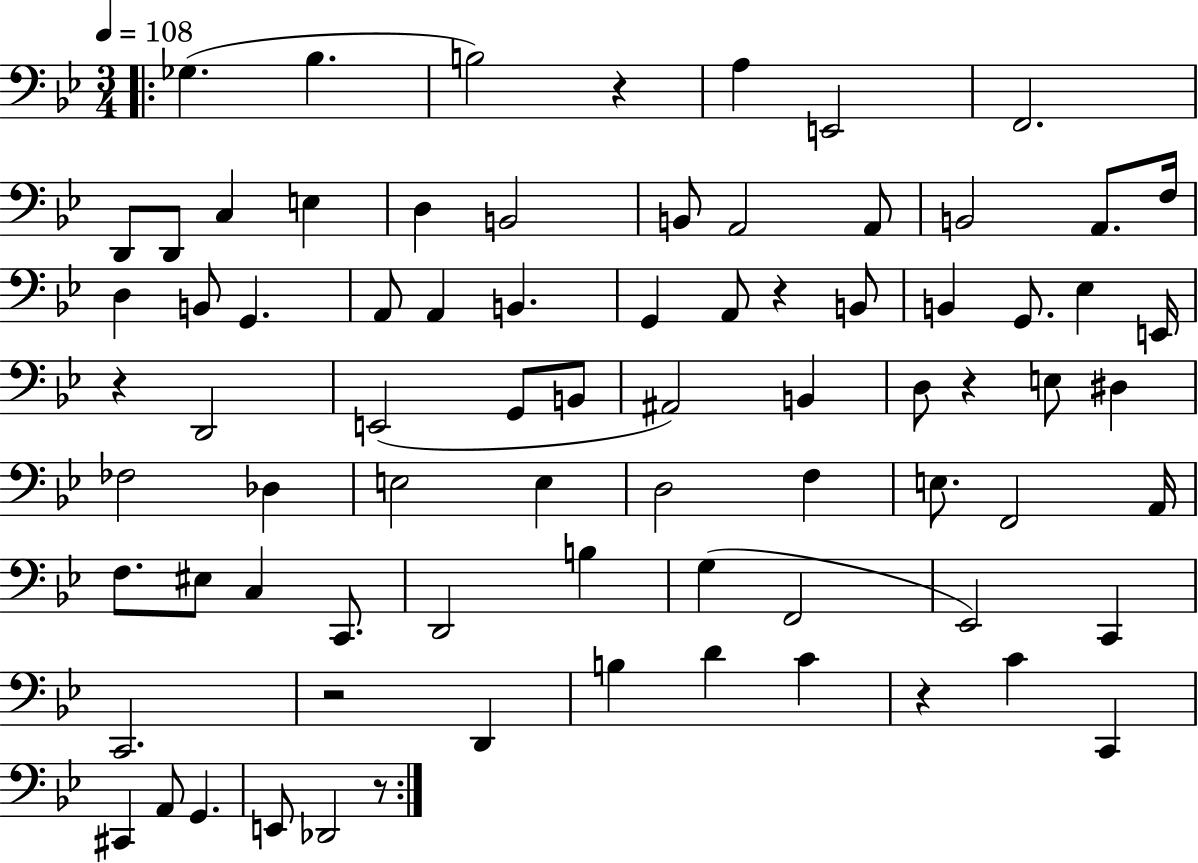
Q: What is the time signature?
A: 3/4